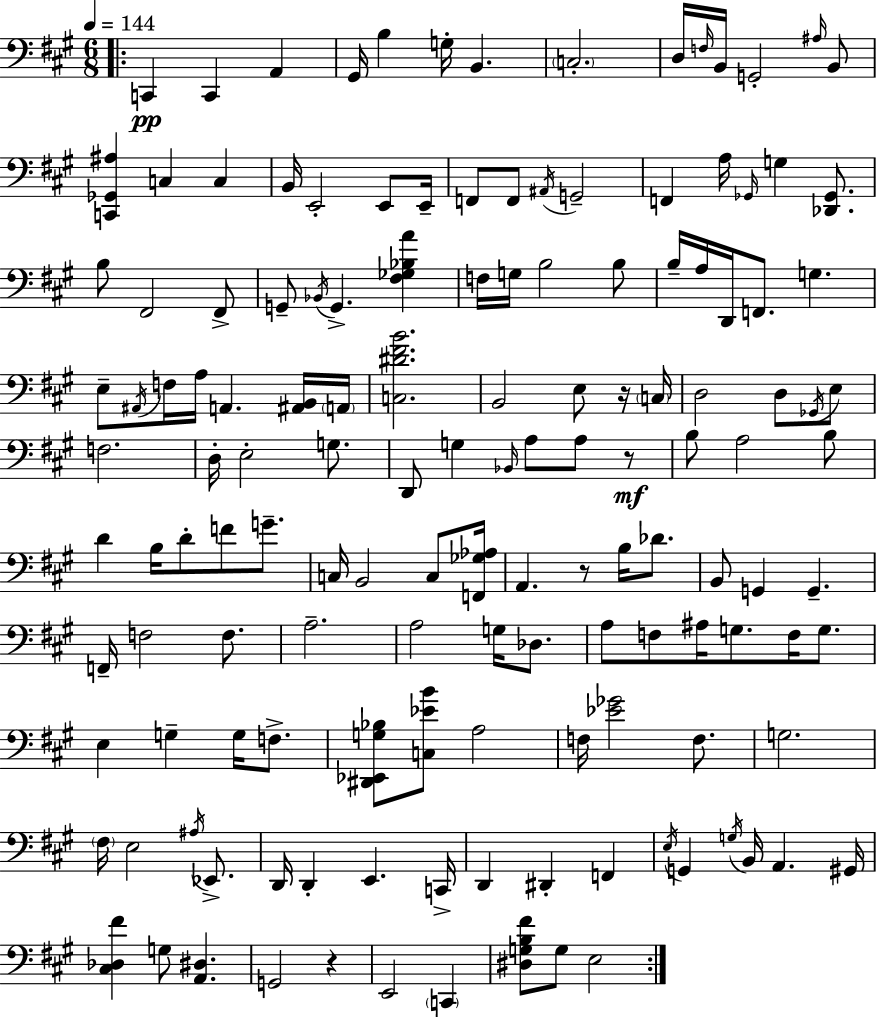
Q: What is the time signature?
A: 6/8